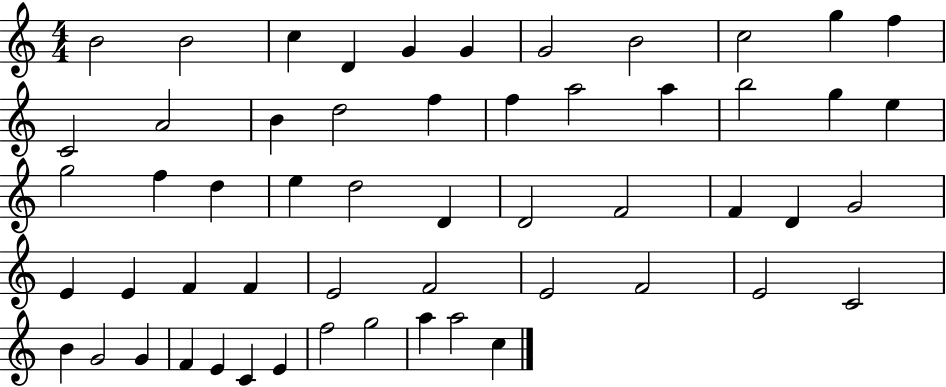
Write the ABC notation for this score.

X:1
T:
M:4/4
L:1/8
K:C
B4 B4 | c2 D2 G2 G2 | G4 B4 | c4 g2 f2 |
C4 A4 | B2 d4 f2 | f2 a4 a2 | b4 g2 e2 |
g4 f2 d2 | e2 d4 D2 | D4 F4 | F2 D2 G4 |
E2 E2 F2 F2 | E4 F4 | E4 F4 | E4 C4 |
B2 G4 G2 | F2 E2 C2 E2 | f4 g4 | a2 a4 c2 |]